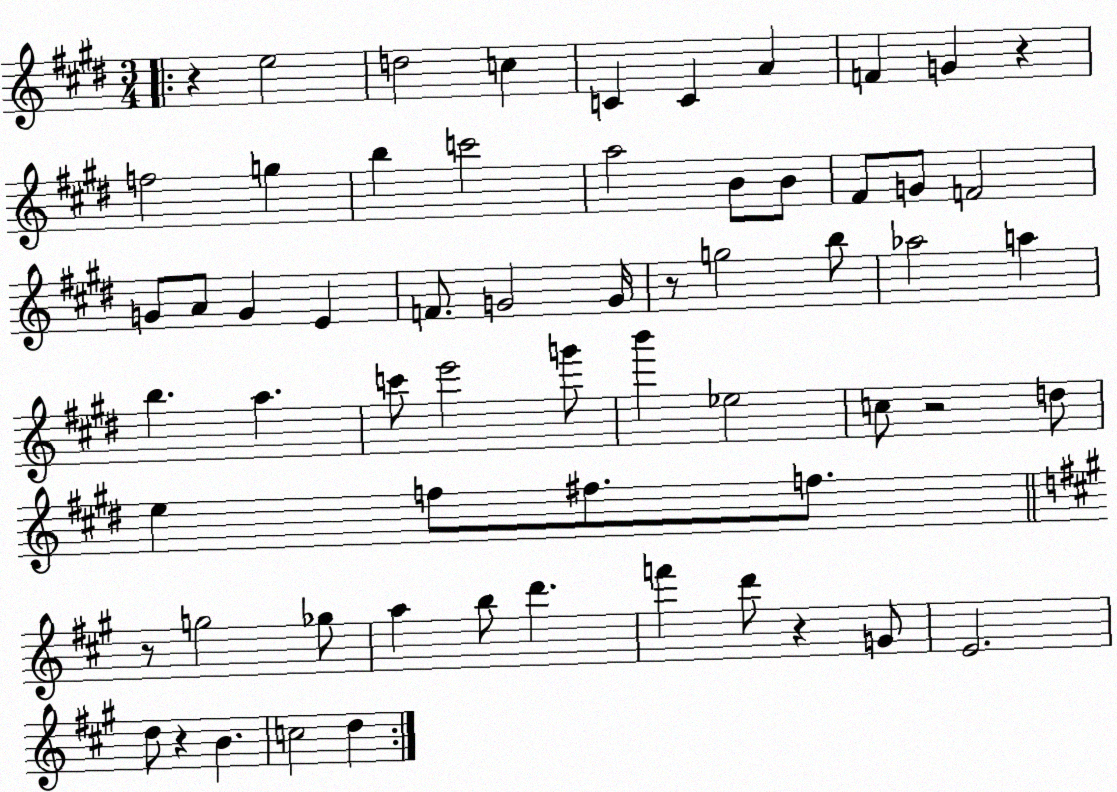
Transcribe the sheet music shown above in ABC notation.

X:1
T:
M:3/4
L:1/8
K:E
|: z2 e4 | =d4 =c2 | =C2 =C2 A2 | =F2 =G2 z2 |
=f4 =g2 | b2 =c'4 | a4 B B | F =G =F4 |
=G A =G2 E2 | =F3/2 =G4 =G/2 | z =g4 b | _a4 =a2 |
b3 a3 | =c' e'4 =g' | b'2 _e4 | =c z4 =d |
e2 =f ^f3/2 =f3/2 ||
K:A
z =g4 _g | a2 b d'3 | =f'2 d' z2 =G | E6 |
d z2 B3 | =c4 d2 :|